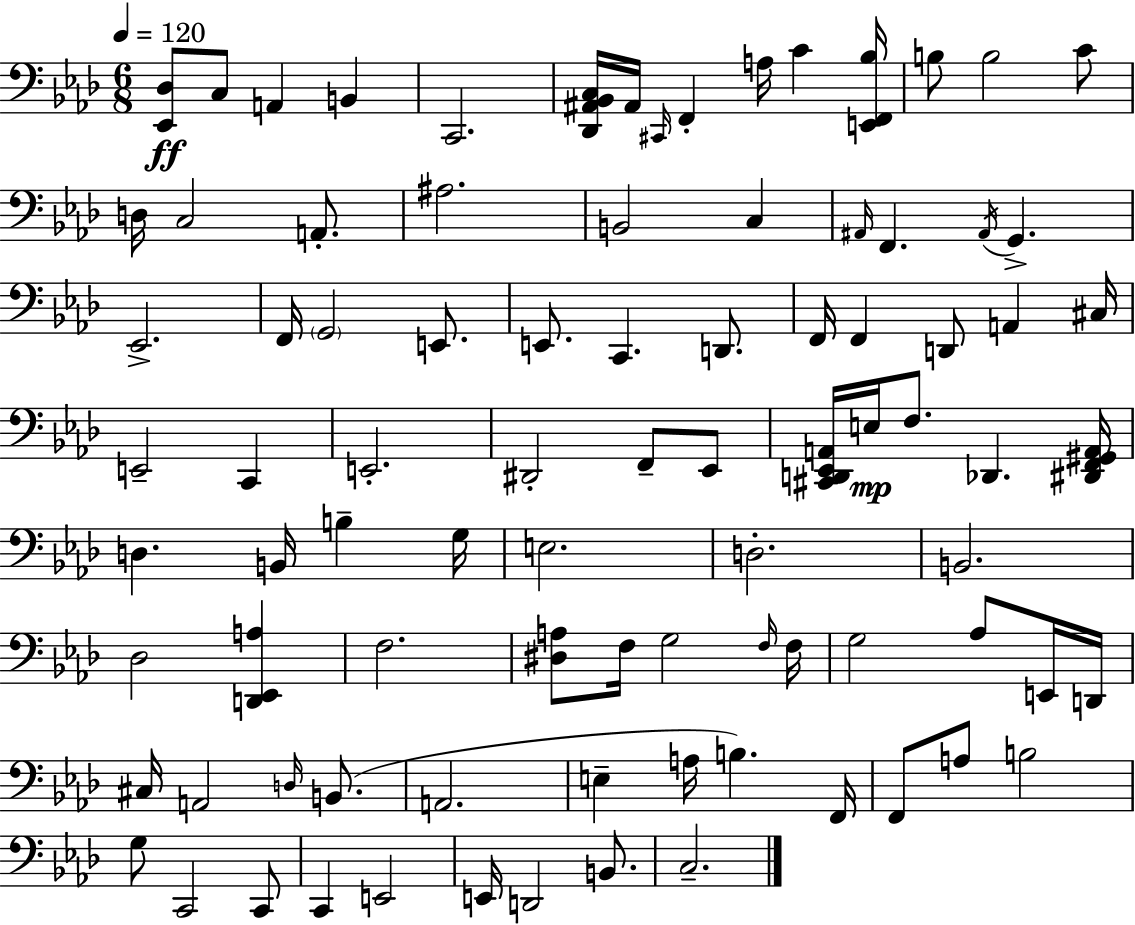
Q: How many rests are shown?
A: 0